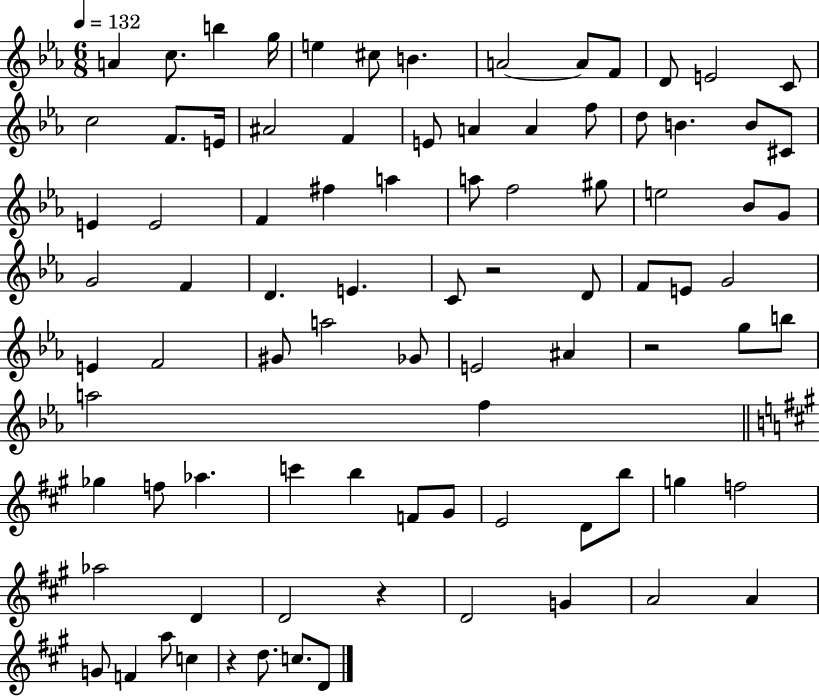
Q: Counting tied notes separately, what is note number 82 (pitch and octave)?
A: C5